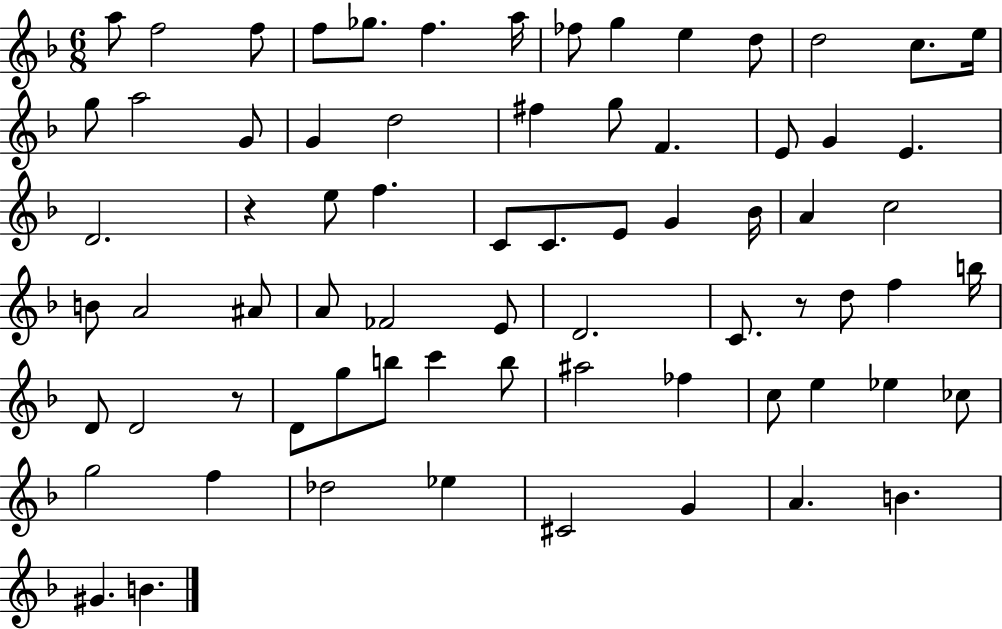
X:1
T:
M:6/8
L:1/8
K:F
a f4 f | f _g3/2 f3 a/2 | _f g2 e2 d | d4 c3/2 e/2 |
g a4 G | G2 d4 | ^f2 g =F3 | E G2 E3 |
D6 | z2 e f3 | C C3/2 E G2 B/2 | A2 c4 |
=B A4 ^A | A _F4 E | D6 | C3/2 z d f2 =b/2 |
D D4 z | D g =b c'2 =b | ^a4 _f2 | c e2 _e2 _c |
g4 f2 | _d4 _e2 | ^C4 G2 | A3 =B3 |
^G3 =B3 |]